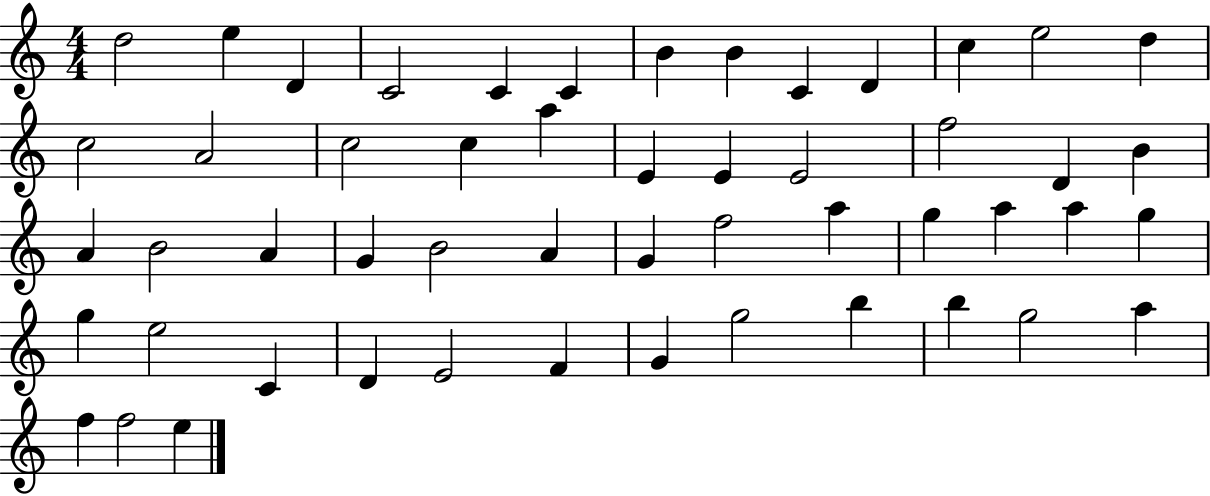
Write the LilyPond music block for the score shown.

{
  \clef treble
  \numericTimeSignature
  \time 4/4
  \key c \major
  d''2 e''4 d'4 | c'2 c'4 c'4 | b'4 b'4 c'4 d'4 | c''4 e''2 d''4 | \break c''2 a'2 | c''2 c''4 a''4 | e'4 e'4 e'2 | f''2 d'4 b'4 | \break a'4 b'2 a'4 | g'4 b'2 a'4 | g'4 f''2 a''4 | g''4 a''4 a''4 g''4 | \break g''4 e''2 c'4 | d'4 e'2 f'4 | g'4 g''2 b''4 | b''4 g''2 a''4 | \break f''4 f''2 e''4 | \bar "|."
}